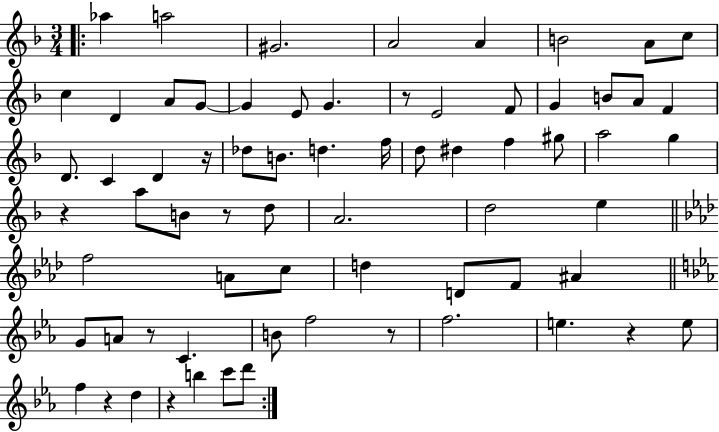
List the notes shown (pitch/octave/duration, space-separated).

Ab5/q A5/h G#4/h. A4/h A4/q B4/h A4/e C5/e C5/q D4/q A4/e G4/e G4/q E4/e G4/q. R/e E4/h F4/e G4/q B4/e A4/e F4/q D4/e. C4/q D4/q R/s Db5/e B4/e. D5/q. F5/s D5/e D#5/q F5/q G#5/e A5/h G5/q R/q A5/e B4/e R/e D5/e A4/h. D5/h E5/q F5/h A4/e C5/e D5/q D4/e F4/e A#4/q G4/e A4/e R/e C4/q. B4/e F5/h R/e F5/h. E5/q. R/q E5/e F5/q R/q D5/q R/q B5/q C6/e D6/e